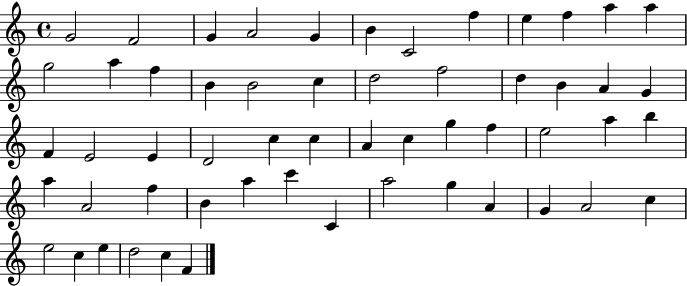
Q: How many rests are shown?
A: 0